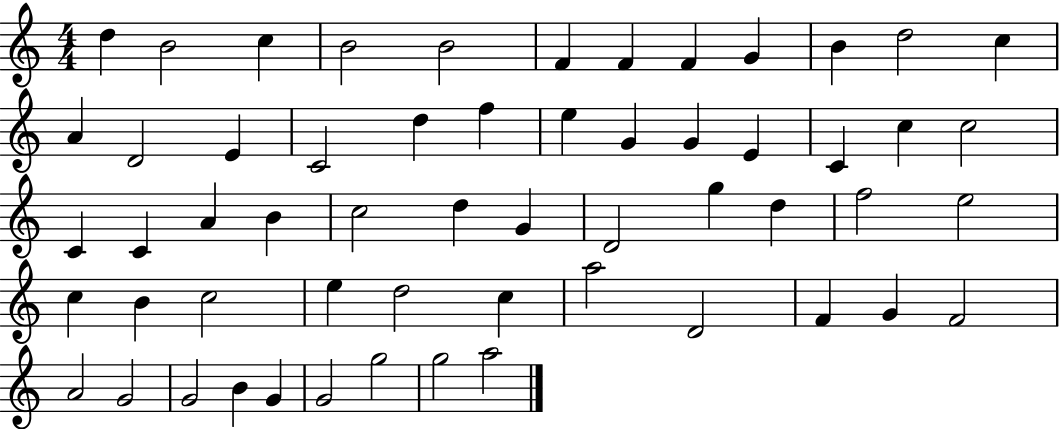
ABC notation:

X:1
T:
M:4/4
L:1/8
K:C
d2 B4 c2 | B4 B4 | F2 F2 F2 G2 | B2 d4 c2 |
A2 D4 E2 | C4 d2 f2 | e2 G2 G2 E2 | C2 c2 c4 |
C2 C2 A2 B2 | c4 d2 G2 | D4 g2 d2 | f4 e4 |
c2 B2 c4 | e2 d4 c2 | a4 D4 | F2 G2 F4 |
A4 G4 | G4 B2 G2 | G4 g4 | g4 a4 |]